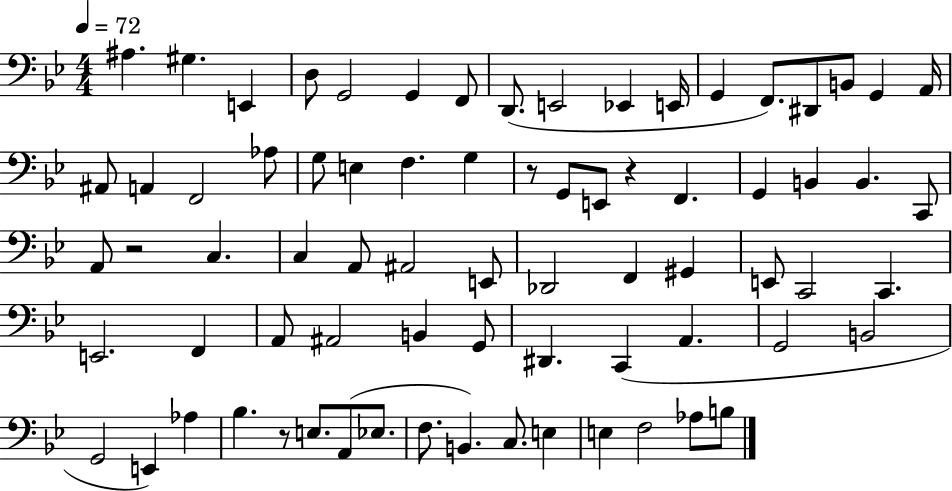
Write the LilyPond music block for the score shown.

{
  \clef bass
  \numericTimeSignature
  \time 4/4
  \key bes \major
  \tempo 4 = 72
  ais4. gis4. e,4 | d8 g,2 g,4 f,8 | d,8.( e,2 ees,4 e,16 | g,4 f,8.) dis,8 b,8 g,4 a,16 | \break ais,8 a,4 f,2 aes8 | g8 e4 f4. g4 | r8 g,8 e,8 r4 f,4. | g,4 b,4 b,4. c,8 | \break a,8 r2 c4. | c4 a,8 ais,2 e,8 | des,2 f,4 gis,4 | e,8 c,2 c,4. | \break e,2. f,4 | a,8 ais,2 b,4 g,8 | dis,4. c,4( a,4. | g,2 b,2 | \break g,2 e,4) aes4 | bes4. r8 e8. a,8( ees8. | f8. b,4.) c8. e4 | e4 f2 aes8 b8 | \break \bar "|."
}